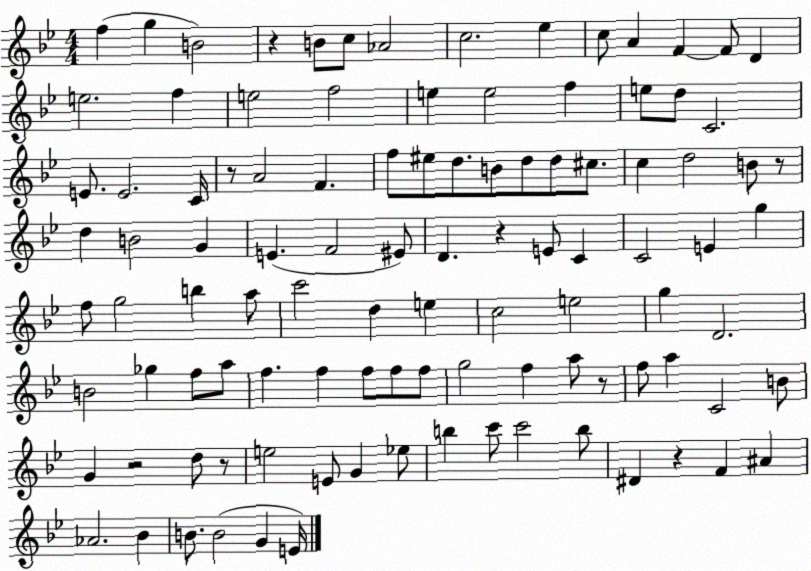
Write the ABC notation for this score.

X:1
T:
M:4/4
L:1/8
K:Bb
(f2 g2 =B4) | z2 =B c _A4 | c6 e2 | c A2 F2- F D2 |
=e6 f2 | =e4 f4 | =e2 =e4 f2 | =e d C6 |
=E3/2 =E6 C/2 | z A4 F3 | f ^e d3/2 =B d d ^c3/2 | c2 d4 =B z |
d2 =B4 G2 | (=E3 F4 ^E) | D3 z2 =E C2 | C4 =E2 g2 |
f g4 =b2 a | c'4 d2 =e2 | c4 =e4 | g2 D6 |
=B4 _g2 f a | f3 f2 f f f | g4 f2 a z | f a2 C4 =B |
G2 z4 d z | =e4 =E G2 _e | =b2 c' c'4 =b | ^D2 z2 F2 ^A2 |
_A6 B2 | =B3/2 (=B4 G2 =E/2) |]